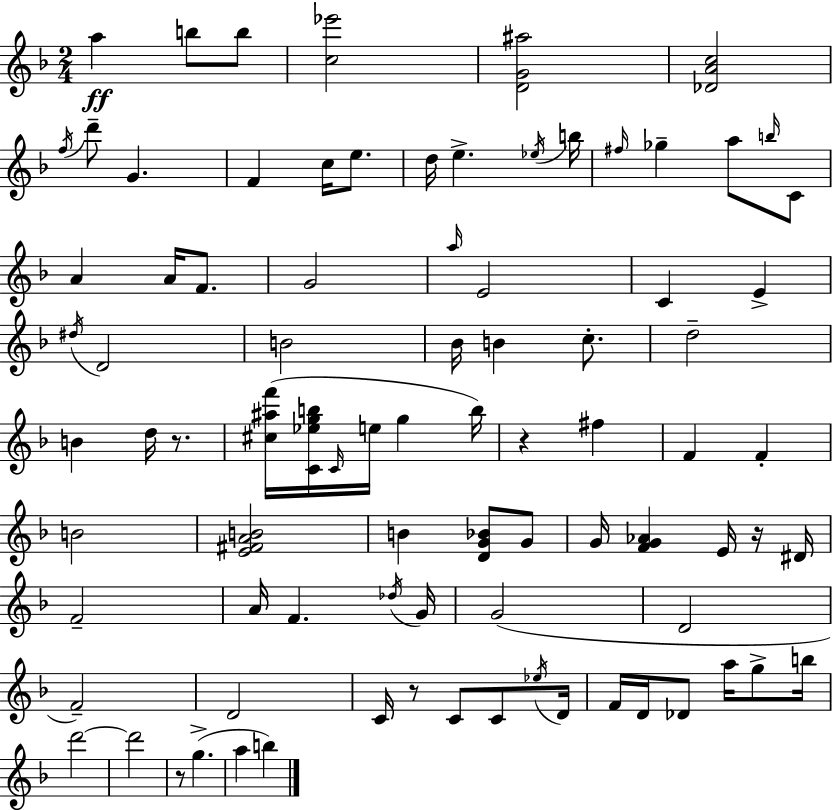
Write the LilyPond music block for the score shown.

{
  \clef treble
  \numericTimeSignature
  \time 2/4
  \key d \minor
  a''4\ff b''8 b''8 | <c'' ees'''>2 | <d' g' ais''>2 | <des' a' c''>2 | \break \acciaccatura { f''16 } d'''8-- g'4. | f'4 c''16 e''8. | d''16 e''4.-> \acciaccatura { ees''16 } b''16 | \grace { fis''16 } ges''4-- a''8 \grace { b''16 } c'8 | \break a'4 a'16 f'8. | g'2 | \grace { a''16 } e'2 | c'4 e'4-> | \break \acciaccatura { dis''16 } d'2 | b'2 | bes'16 b'4 c''8.-. | d''2-- | \break b'4 d''16 r8. | <cis'' ais'' f'''>16( <c' ees'' g'' b''>16 \grace { c'16 } e''16 g''4 b''16) | r4 fis''4 | f'4 f'4-. | \break b'2 | <e' fis' a' b'>2 | b'4 <d' g' bes'>8 g'8 | g'16 <f' g' aes'>4 e'16 r16 dis'16 | \break f'2-- | a'16 f'4. \acciaccatura { des''16 } g'16 | g'2( | d'2 | \break f'2--) | d'2 | c'16 r8 c'8 c'8 \acciaccatura { ees''16 } d'16 | f'16 d'16 des'8 a''16 g''8-> b''16 | \break d'''2~ | d'''2 | r8 g''4.->( | a''4 b''4) | \break \bar "|."
}